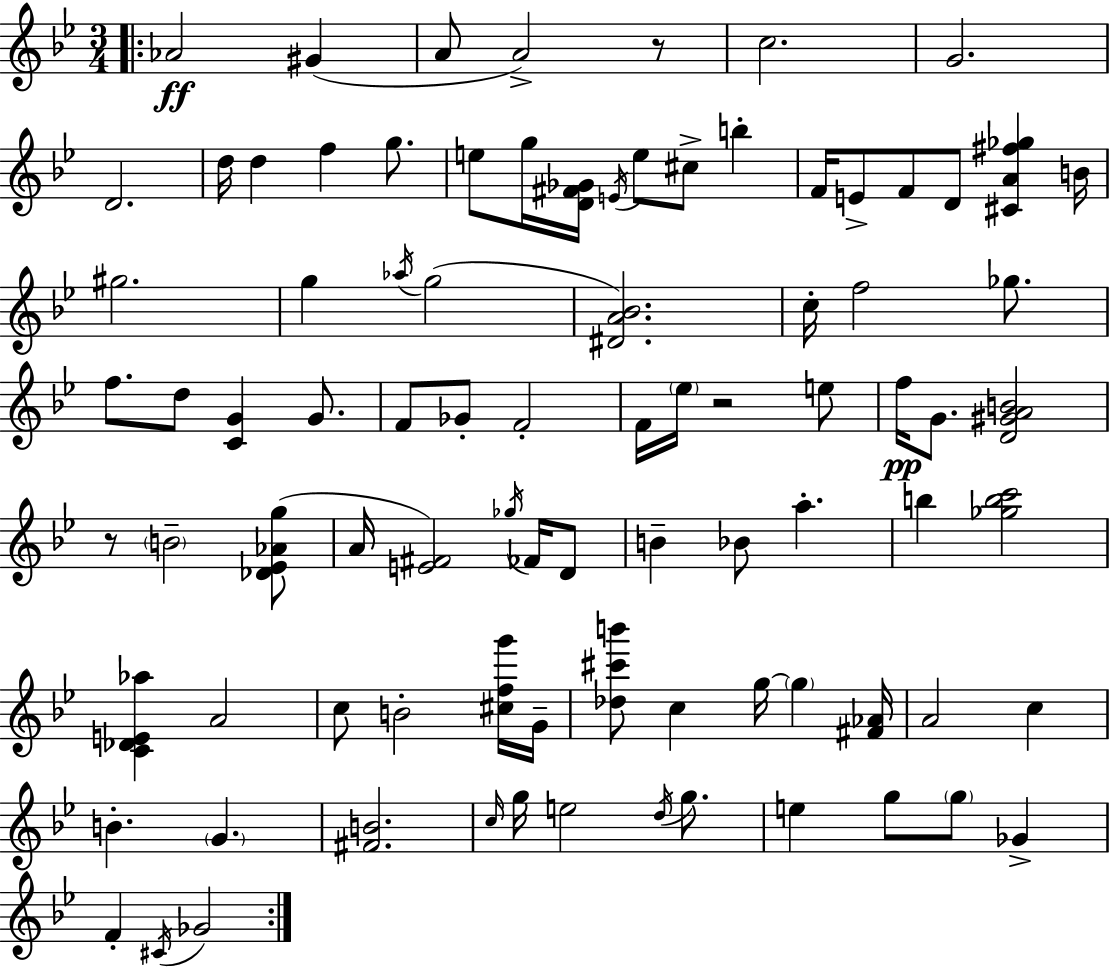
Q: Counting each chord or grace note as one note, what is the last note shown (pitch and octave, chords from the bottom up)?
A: Gb4